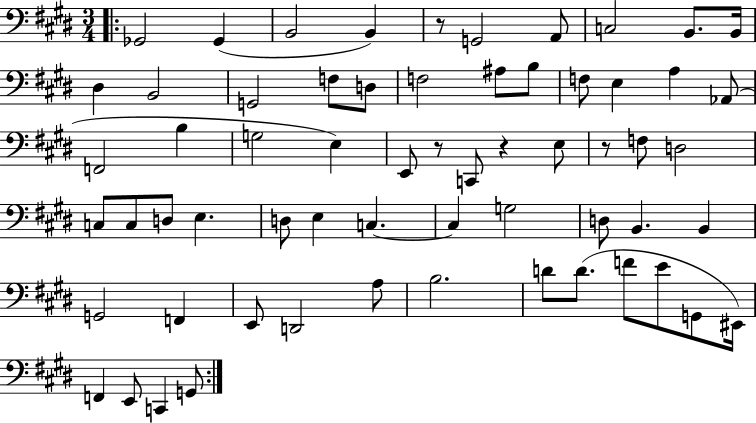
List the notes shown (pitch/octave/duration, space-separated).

Gb2/h Gb2/q B2/h B2/q R/e G2/h A2/e C3/h B2/e. B2/s D#3/q B2/h G2/h F3/e D3/e F3/h A#3/e B3/e F3/e E3/q A3/q Ab2/e F2/h B3/q G3/h E3/q E2/e R/e C2/e R/q E3/e R/e F3/e D3/h C3/e C3/e D3/e E3/q. D3/e E3/q C3/q. C3/q G3/h D3/e B2/q. B2/q G2/h F2/q E2/e D2/h A3/e B3/h. D4/e D4/e. F4/e E4/e G2/e E#2/s F2/q E2/e C2/q G2/e